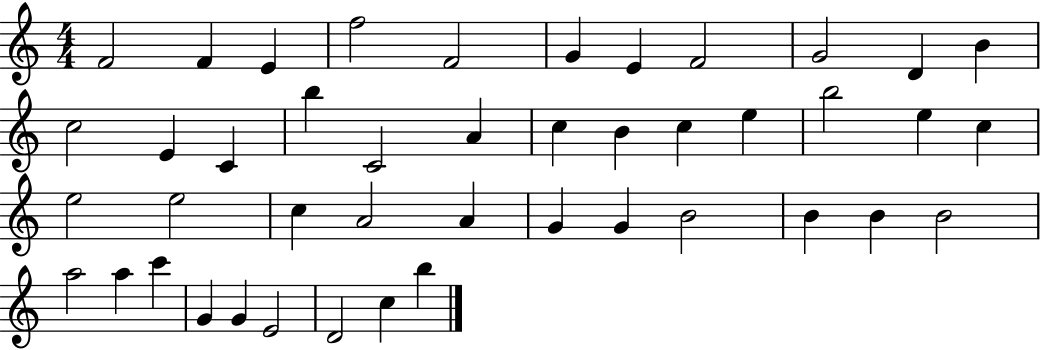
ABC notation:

X:1
T:
M:4/4
L:1/8
K:C
F4 F2 E2 | f4 F4 | G2 E2 F4 | G4 D2 B2 |
c4 E2 C2 | b2 C4 A2 | c2 B2 c2 e2 | b4 e2 c2 |
e4 e4 | c2 A4 A2 | G2 G2 B4 | B2 B2 B4 |
a4 a2 c'2 | G2 G2 E4 | D4 c2 b2 |]